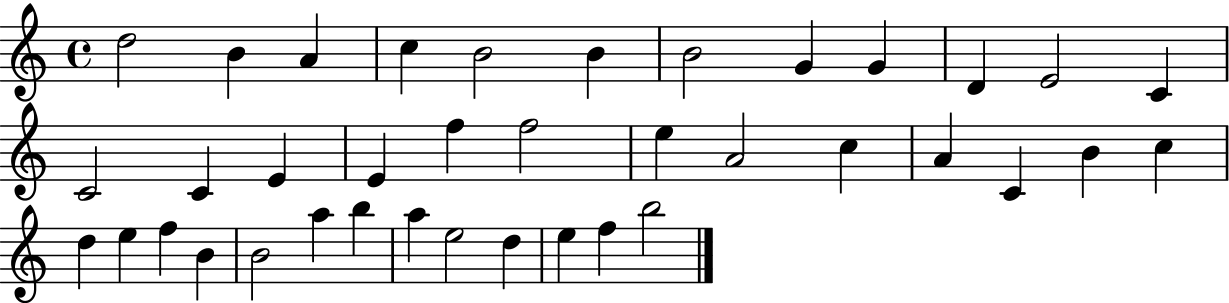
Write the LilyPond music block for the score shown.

{
  \clef treble
  \time 4/4
  \defaultTimeSignature
  \key c \major
  d''2 b'4 a'4 | c''4 b'2 b'4 | b'2 g'4 g'4 | d'4 e'2 c'4 | \break c'2 c'4 e'4 | e'4 f''4 f''2 | e''4 a'2 c''4 | a'4 c'4 b'4 c''4 | \break d''4 e''4 f''4 b'4 | b'2 a''4 b''4 | a''4 e''2 d''4 | e''4 f''4 b''2 | \break \bar "|."
}